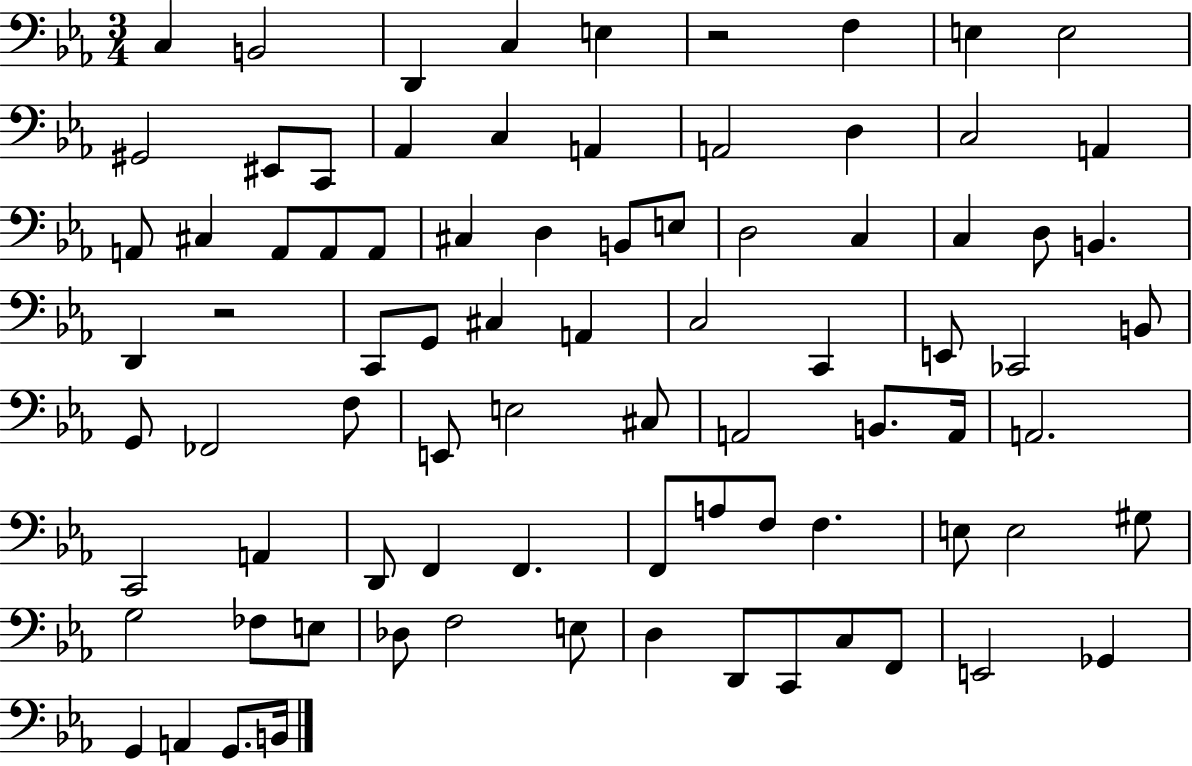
X:1
T:
M:3/4
L:1/8
K:Eb clef=bass
C,2 =B,,4 | D,,2 C,2 =E,2 | z4 F,2 | =E,2 =E,4 |
^G,,4 ^E,, C,, | A,,2 C,2 =A,,2 | =A,,4 D,2 | C,4 =A,,2 |
=A,, ^C,2 =A,, =A,, =A,, | ^C,2 D,2 =B,, =E, | D,4 C,2 | C,2 D, =B,,3 |
D,,2 z4 | C,, G,, ^C,2 =A,,2 | C,4 C,,2 | =E,, _C,,4 =B,, |
G,, _F,,4 =F, | =E,, =E,4 ^C, | =A,,4 =B,,3/2 =A,,/2 | =A,,6 |
C,,4 =A,,2 | D,, F,,2 F,,3 | F,, =A, F, F,3 | =E, =E,4 ^G, |
G,4 _F, =E, | _D, F,4 =E, | D,2 D,, C,, C, F,, | =E,,4 _G,,2 |
G,,2 =A,,2 G,,3/2 =B,,/2 |]